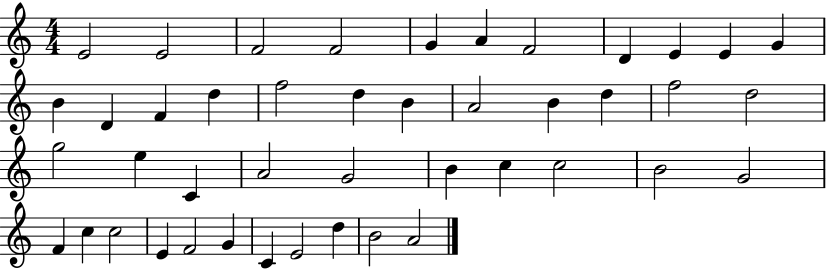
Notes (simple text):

E4/h E4/h F4/h F4/h G4/q A4/q F4/h D4/q E4/q E4/q G4/q B4/q D4/q F4/q D5/q F5/h D5/q B4/q A4/h B4/q D5/q F5/h D5/h G5/h E5/q C4/q A4/h G4/h B4/q C5/q C5/h B4/h G4/h F4/q C5/q C5/h E4/q F4/h G4/q C4/q E4/h D5/q B4/h A4/h